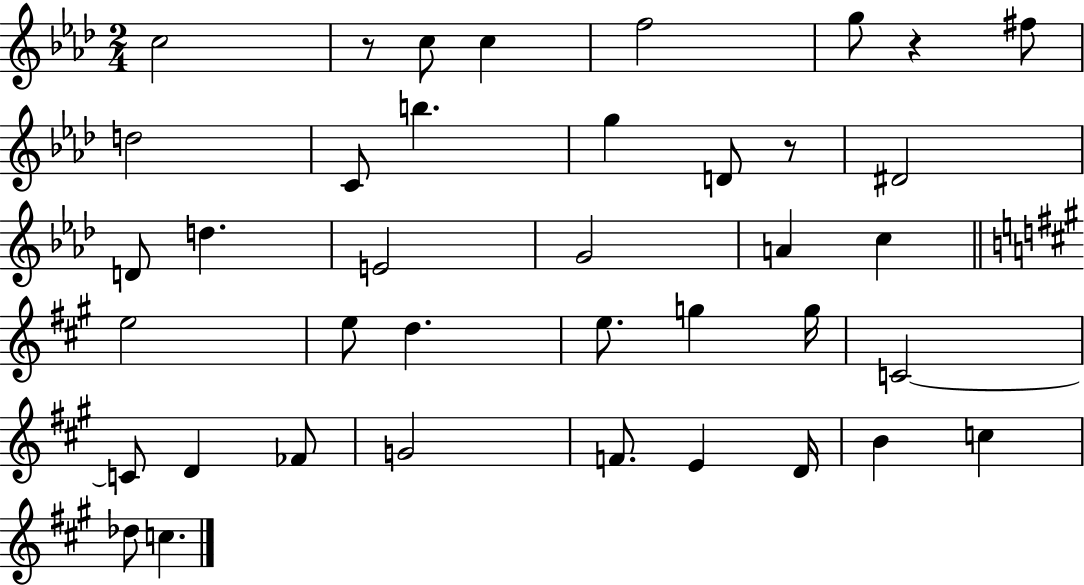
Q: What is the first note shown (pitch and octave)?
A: C5